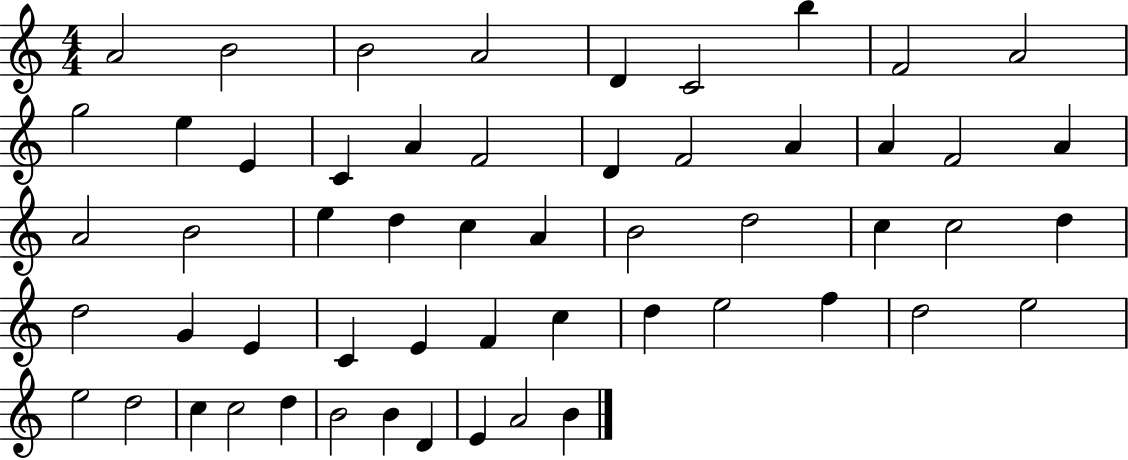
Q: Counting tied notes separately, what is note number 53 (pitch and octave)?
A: E4